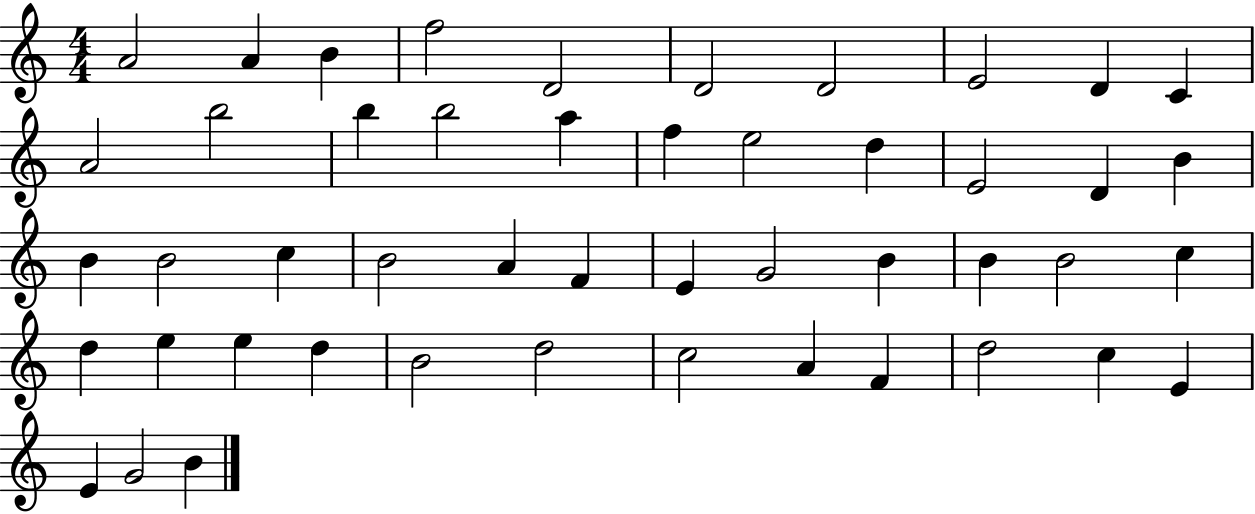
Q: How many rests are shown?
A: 0